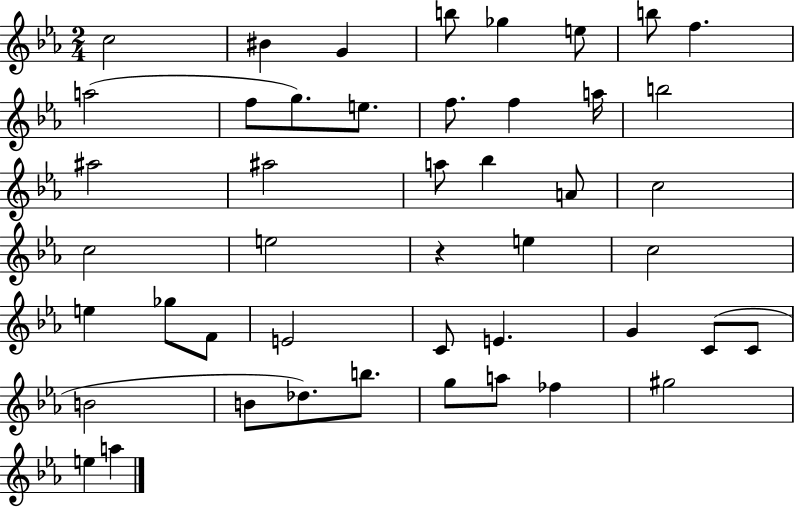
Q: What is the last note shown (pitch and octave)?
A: A5